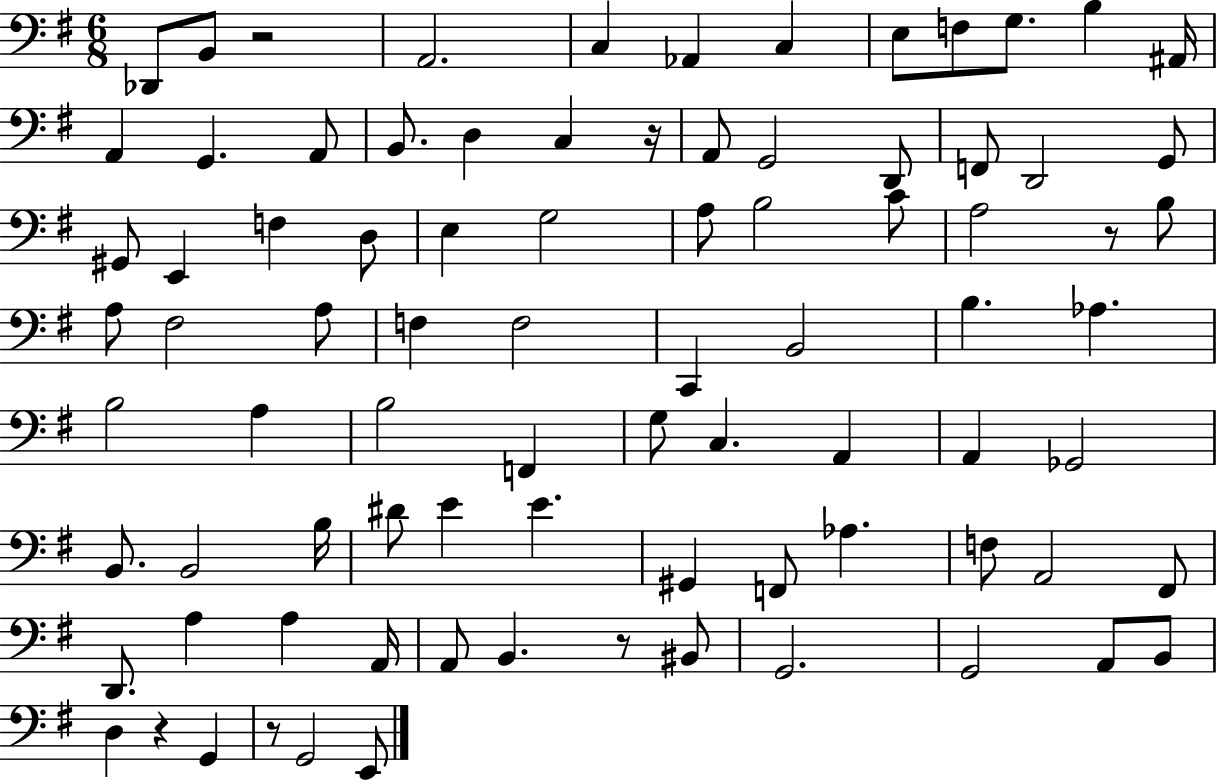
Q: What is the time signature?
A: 6/8